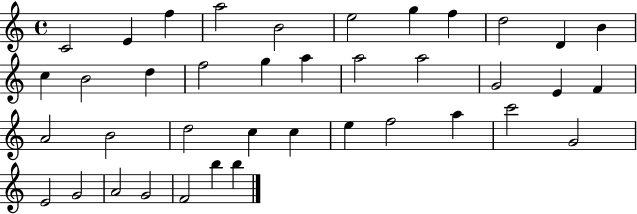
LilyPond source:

{
  \clef treble
  \time 4/4
  \defaultTimeSignature
  \key c \major
  c'2 e'4 f''4 | a''2 b'2 | e''2 g''4 f''4 | d''2 d'4 b'4 | \break c''4 b'2 d''4 | f''2 g''4 a''4 | a''2 a''2 | g'2 e'4 f'4 | \break a'2 b'2 | d''2 c''4 c''4 | e''4 f''2 a''4 | c'''2 g'2 | \break e'2 g'2 | a'2 g'2 | f'2 b''4 b''4 | \bar "|."
}